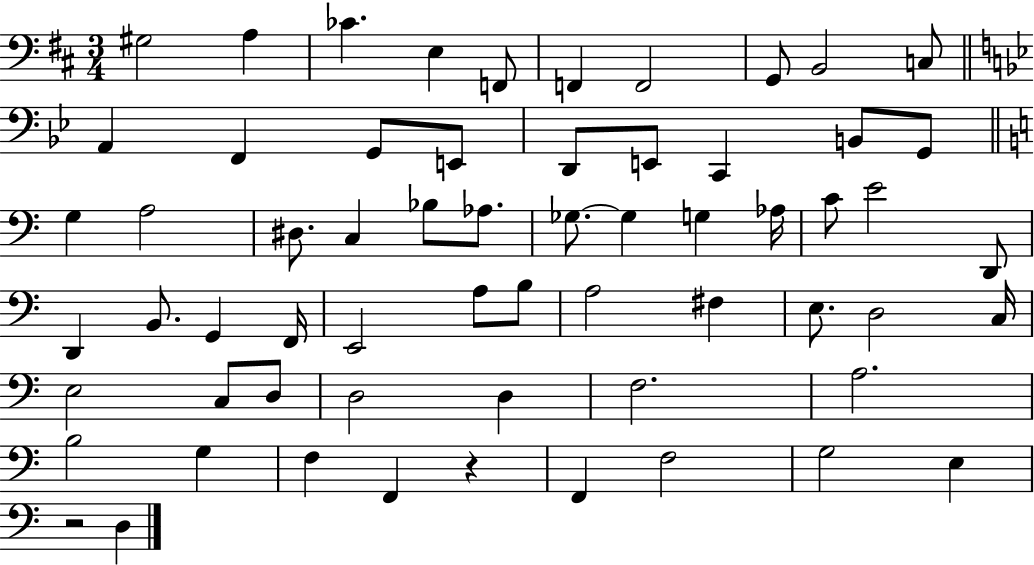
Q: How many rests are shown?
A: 2